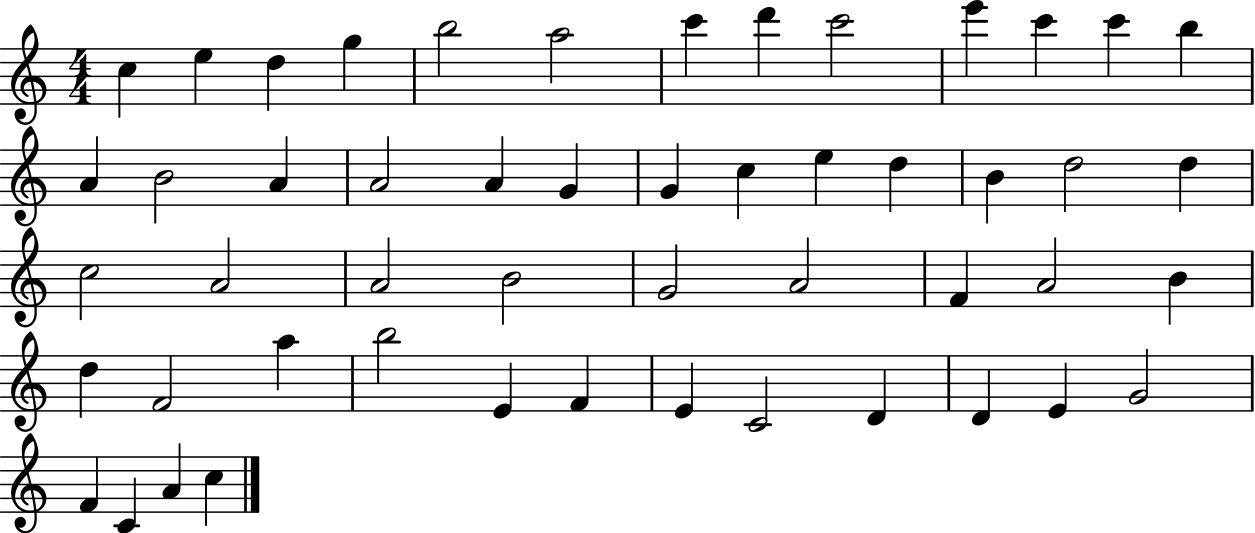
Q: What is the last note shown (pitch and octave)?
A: C5